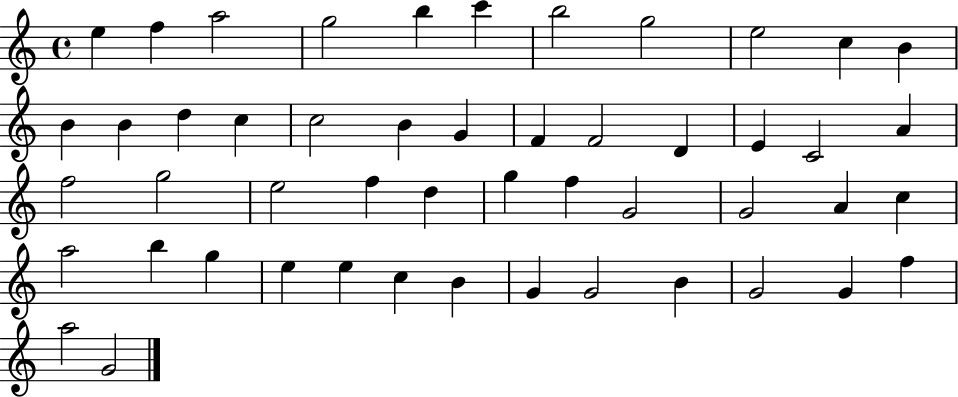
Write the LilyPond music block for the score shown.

{
  \clef treble
  \time 4/4
  \defaultTimeSignature
  \key c \major
  e''4 f''4 a''2 | g''2 b''4 c'''4 | b''2 g''2 | e''2 c''4 b'4 | \break b'4 b'4 d''4 c''4 | c''2 b'4 g'4 | f'4 f'2 d'4 | e'4 c'2 a'4 | \break f''2 g''2 | e''2 f''4 d''4 | g''4 f''4 g'2 | g'2 a'4 c''4 | \break a''2 b''4 g''4 | e''4 e''4 c''4 b'4 | g'4 g'2 b'4 | g'2 g'4 f''4 | \break a''2 g'2 | \bar "|."
}